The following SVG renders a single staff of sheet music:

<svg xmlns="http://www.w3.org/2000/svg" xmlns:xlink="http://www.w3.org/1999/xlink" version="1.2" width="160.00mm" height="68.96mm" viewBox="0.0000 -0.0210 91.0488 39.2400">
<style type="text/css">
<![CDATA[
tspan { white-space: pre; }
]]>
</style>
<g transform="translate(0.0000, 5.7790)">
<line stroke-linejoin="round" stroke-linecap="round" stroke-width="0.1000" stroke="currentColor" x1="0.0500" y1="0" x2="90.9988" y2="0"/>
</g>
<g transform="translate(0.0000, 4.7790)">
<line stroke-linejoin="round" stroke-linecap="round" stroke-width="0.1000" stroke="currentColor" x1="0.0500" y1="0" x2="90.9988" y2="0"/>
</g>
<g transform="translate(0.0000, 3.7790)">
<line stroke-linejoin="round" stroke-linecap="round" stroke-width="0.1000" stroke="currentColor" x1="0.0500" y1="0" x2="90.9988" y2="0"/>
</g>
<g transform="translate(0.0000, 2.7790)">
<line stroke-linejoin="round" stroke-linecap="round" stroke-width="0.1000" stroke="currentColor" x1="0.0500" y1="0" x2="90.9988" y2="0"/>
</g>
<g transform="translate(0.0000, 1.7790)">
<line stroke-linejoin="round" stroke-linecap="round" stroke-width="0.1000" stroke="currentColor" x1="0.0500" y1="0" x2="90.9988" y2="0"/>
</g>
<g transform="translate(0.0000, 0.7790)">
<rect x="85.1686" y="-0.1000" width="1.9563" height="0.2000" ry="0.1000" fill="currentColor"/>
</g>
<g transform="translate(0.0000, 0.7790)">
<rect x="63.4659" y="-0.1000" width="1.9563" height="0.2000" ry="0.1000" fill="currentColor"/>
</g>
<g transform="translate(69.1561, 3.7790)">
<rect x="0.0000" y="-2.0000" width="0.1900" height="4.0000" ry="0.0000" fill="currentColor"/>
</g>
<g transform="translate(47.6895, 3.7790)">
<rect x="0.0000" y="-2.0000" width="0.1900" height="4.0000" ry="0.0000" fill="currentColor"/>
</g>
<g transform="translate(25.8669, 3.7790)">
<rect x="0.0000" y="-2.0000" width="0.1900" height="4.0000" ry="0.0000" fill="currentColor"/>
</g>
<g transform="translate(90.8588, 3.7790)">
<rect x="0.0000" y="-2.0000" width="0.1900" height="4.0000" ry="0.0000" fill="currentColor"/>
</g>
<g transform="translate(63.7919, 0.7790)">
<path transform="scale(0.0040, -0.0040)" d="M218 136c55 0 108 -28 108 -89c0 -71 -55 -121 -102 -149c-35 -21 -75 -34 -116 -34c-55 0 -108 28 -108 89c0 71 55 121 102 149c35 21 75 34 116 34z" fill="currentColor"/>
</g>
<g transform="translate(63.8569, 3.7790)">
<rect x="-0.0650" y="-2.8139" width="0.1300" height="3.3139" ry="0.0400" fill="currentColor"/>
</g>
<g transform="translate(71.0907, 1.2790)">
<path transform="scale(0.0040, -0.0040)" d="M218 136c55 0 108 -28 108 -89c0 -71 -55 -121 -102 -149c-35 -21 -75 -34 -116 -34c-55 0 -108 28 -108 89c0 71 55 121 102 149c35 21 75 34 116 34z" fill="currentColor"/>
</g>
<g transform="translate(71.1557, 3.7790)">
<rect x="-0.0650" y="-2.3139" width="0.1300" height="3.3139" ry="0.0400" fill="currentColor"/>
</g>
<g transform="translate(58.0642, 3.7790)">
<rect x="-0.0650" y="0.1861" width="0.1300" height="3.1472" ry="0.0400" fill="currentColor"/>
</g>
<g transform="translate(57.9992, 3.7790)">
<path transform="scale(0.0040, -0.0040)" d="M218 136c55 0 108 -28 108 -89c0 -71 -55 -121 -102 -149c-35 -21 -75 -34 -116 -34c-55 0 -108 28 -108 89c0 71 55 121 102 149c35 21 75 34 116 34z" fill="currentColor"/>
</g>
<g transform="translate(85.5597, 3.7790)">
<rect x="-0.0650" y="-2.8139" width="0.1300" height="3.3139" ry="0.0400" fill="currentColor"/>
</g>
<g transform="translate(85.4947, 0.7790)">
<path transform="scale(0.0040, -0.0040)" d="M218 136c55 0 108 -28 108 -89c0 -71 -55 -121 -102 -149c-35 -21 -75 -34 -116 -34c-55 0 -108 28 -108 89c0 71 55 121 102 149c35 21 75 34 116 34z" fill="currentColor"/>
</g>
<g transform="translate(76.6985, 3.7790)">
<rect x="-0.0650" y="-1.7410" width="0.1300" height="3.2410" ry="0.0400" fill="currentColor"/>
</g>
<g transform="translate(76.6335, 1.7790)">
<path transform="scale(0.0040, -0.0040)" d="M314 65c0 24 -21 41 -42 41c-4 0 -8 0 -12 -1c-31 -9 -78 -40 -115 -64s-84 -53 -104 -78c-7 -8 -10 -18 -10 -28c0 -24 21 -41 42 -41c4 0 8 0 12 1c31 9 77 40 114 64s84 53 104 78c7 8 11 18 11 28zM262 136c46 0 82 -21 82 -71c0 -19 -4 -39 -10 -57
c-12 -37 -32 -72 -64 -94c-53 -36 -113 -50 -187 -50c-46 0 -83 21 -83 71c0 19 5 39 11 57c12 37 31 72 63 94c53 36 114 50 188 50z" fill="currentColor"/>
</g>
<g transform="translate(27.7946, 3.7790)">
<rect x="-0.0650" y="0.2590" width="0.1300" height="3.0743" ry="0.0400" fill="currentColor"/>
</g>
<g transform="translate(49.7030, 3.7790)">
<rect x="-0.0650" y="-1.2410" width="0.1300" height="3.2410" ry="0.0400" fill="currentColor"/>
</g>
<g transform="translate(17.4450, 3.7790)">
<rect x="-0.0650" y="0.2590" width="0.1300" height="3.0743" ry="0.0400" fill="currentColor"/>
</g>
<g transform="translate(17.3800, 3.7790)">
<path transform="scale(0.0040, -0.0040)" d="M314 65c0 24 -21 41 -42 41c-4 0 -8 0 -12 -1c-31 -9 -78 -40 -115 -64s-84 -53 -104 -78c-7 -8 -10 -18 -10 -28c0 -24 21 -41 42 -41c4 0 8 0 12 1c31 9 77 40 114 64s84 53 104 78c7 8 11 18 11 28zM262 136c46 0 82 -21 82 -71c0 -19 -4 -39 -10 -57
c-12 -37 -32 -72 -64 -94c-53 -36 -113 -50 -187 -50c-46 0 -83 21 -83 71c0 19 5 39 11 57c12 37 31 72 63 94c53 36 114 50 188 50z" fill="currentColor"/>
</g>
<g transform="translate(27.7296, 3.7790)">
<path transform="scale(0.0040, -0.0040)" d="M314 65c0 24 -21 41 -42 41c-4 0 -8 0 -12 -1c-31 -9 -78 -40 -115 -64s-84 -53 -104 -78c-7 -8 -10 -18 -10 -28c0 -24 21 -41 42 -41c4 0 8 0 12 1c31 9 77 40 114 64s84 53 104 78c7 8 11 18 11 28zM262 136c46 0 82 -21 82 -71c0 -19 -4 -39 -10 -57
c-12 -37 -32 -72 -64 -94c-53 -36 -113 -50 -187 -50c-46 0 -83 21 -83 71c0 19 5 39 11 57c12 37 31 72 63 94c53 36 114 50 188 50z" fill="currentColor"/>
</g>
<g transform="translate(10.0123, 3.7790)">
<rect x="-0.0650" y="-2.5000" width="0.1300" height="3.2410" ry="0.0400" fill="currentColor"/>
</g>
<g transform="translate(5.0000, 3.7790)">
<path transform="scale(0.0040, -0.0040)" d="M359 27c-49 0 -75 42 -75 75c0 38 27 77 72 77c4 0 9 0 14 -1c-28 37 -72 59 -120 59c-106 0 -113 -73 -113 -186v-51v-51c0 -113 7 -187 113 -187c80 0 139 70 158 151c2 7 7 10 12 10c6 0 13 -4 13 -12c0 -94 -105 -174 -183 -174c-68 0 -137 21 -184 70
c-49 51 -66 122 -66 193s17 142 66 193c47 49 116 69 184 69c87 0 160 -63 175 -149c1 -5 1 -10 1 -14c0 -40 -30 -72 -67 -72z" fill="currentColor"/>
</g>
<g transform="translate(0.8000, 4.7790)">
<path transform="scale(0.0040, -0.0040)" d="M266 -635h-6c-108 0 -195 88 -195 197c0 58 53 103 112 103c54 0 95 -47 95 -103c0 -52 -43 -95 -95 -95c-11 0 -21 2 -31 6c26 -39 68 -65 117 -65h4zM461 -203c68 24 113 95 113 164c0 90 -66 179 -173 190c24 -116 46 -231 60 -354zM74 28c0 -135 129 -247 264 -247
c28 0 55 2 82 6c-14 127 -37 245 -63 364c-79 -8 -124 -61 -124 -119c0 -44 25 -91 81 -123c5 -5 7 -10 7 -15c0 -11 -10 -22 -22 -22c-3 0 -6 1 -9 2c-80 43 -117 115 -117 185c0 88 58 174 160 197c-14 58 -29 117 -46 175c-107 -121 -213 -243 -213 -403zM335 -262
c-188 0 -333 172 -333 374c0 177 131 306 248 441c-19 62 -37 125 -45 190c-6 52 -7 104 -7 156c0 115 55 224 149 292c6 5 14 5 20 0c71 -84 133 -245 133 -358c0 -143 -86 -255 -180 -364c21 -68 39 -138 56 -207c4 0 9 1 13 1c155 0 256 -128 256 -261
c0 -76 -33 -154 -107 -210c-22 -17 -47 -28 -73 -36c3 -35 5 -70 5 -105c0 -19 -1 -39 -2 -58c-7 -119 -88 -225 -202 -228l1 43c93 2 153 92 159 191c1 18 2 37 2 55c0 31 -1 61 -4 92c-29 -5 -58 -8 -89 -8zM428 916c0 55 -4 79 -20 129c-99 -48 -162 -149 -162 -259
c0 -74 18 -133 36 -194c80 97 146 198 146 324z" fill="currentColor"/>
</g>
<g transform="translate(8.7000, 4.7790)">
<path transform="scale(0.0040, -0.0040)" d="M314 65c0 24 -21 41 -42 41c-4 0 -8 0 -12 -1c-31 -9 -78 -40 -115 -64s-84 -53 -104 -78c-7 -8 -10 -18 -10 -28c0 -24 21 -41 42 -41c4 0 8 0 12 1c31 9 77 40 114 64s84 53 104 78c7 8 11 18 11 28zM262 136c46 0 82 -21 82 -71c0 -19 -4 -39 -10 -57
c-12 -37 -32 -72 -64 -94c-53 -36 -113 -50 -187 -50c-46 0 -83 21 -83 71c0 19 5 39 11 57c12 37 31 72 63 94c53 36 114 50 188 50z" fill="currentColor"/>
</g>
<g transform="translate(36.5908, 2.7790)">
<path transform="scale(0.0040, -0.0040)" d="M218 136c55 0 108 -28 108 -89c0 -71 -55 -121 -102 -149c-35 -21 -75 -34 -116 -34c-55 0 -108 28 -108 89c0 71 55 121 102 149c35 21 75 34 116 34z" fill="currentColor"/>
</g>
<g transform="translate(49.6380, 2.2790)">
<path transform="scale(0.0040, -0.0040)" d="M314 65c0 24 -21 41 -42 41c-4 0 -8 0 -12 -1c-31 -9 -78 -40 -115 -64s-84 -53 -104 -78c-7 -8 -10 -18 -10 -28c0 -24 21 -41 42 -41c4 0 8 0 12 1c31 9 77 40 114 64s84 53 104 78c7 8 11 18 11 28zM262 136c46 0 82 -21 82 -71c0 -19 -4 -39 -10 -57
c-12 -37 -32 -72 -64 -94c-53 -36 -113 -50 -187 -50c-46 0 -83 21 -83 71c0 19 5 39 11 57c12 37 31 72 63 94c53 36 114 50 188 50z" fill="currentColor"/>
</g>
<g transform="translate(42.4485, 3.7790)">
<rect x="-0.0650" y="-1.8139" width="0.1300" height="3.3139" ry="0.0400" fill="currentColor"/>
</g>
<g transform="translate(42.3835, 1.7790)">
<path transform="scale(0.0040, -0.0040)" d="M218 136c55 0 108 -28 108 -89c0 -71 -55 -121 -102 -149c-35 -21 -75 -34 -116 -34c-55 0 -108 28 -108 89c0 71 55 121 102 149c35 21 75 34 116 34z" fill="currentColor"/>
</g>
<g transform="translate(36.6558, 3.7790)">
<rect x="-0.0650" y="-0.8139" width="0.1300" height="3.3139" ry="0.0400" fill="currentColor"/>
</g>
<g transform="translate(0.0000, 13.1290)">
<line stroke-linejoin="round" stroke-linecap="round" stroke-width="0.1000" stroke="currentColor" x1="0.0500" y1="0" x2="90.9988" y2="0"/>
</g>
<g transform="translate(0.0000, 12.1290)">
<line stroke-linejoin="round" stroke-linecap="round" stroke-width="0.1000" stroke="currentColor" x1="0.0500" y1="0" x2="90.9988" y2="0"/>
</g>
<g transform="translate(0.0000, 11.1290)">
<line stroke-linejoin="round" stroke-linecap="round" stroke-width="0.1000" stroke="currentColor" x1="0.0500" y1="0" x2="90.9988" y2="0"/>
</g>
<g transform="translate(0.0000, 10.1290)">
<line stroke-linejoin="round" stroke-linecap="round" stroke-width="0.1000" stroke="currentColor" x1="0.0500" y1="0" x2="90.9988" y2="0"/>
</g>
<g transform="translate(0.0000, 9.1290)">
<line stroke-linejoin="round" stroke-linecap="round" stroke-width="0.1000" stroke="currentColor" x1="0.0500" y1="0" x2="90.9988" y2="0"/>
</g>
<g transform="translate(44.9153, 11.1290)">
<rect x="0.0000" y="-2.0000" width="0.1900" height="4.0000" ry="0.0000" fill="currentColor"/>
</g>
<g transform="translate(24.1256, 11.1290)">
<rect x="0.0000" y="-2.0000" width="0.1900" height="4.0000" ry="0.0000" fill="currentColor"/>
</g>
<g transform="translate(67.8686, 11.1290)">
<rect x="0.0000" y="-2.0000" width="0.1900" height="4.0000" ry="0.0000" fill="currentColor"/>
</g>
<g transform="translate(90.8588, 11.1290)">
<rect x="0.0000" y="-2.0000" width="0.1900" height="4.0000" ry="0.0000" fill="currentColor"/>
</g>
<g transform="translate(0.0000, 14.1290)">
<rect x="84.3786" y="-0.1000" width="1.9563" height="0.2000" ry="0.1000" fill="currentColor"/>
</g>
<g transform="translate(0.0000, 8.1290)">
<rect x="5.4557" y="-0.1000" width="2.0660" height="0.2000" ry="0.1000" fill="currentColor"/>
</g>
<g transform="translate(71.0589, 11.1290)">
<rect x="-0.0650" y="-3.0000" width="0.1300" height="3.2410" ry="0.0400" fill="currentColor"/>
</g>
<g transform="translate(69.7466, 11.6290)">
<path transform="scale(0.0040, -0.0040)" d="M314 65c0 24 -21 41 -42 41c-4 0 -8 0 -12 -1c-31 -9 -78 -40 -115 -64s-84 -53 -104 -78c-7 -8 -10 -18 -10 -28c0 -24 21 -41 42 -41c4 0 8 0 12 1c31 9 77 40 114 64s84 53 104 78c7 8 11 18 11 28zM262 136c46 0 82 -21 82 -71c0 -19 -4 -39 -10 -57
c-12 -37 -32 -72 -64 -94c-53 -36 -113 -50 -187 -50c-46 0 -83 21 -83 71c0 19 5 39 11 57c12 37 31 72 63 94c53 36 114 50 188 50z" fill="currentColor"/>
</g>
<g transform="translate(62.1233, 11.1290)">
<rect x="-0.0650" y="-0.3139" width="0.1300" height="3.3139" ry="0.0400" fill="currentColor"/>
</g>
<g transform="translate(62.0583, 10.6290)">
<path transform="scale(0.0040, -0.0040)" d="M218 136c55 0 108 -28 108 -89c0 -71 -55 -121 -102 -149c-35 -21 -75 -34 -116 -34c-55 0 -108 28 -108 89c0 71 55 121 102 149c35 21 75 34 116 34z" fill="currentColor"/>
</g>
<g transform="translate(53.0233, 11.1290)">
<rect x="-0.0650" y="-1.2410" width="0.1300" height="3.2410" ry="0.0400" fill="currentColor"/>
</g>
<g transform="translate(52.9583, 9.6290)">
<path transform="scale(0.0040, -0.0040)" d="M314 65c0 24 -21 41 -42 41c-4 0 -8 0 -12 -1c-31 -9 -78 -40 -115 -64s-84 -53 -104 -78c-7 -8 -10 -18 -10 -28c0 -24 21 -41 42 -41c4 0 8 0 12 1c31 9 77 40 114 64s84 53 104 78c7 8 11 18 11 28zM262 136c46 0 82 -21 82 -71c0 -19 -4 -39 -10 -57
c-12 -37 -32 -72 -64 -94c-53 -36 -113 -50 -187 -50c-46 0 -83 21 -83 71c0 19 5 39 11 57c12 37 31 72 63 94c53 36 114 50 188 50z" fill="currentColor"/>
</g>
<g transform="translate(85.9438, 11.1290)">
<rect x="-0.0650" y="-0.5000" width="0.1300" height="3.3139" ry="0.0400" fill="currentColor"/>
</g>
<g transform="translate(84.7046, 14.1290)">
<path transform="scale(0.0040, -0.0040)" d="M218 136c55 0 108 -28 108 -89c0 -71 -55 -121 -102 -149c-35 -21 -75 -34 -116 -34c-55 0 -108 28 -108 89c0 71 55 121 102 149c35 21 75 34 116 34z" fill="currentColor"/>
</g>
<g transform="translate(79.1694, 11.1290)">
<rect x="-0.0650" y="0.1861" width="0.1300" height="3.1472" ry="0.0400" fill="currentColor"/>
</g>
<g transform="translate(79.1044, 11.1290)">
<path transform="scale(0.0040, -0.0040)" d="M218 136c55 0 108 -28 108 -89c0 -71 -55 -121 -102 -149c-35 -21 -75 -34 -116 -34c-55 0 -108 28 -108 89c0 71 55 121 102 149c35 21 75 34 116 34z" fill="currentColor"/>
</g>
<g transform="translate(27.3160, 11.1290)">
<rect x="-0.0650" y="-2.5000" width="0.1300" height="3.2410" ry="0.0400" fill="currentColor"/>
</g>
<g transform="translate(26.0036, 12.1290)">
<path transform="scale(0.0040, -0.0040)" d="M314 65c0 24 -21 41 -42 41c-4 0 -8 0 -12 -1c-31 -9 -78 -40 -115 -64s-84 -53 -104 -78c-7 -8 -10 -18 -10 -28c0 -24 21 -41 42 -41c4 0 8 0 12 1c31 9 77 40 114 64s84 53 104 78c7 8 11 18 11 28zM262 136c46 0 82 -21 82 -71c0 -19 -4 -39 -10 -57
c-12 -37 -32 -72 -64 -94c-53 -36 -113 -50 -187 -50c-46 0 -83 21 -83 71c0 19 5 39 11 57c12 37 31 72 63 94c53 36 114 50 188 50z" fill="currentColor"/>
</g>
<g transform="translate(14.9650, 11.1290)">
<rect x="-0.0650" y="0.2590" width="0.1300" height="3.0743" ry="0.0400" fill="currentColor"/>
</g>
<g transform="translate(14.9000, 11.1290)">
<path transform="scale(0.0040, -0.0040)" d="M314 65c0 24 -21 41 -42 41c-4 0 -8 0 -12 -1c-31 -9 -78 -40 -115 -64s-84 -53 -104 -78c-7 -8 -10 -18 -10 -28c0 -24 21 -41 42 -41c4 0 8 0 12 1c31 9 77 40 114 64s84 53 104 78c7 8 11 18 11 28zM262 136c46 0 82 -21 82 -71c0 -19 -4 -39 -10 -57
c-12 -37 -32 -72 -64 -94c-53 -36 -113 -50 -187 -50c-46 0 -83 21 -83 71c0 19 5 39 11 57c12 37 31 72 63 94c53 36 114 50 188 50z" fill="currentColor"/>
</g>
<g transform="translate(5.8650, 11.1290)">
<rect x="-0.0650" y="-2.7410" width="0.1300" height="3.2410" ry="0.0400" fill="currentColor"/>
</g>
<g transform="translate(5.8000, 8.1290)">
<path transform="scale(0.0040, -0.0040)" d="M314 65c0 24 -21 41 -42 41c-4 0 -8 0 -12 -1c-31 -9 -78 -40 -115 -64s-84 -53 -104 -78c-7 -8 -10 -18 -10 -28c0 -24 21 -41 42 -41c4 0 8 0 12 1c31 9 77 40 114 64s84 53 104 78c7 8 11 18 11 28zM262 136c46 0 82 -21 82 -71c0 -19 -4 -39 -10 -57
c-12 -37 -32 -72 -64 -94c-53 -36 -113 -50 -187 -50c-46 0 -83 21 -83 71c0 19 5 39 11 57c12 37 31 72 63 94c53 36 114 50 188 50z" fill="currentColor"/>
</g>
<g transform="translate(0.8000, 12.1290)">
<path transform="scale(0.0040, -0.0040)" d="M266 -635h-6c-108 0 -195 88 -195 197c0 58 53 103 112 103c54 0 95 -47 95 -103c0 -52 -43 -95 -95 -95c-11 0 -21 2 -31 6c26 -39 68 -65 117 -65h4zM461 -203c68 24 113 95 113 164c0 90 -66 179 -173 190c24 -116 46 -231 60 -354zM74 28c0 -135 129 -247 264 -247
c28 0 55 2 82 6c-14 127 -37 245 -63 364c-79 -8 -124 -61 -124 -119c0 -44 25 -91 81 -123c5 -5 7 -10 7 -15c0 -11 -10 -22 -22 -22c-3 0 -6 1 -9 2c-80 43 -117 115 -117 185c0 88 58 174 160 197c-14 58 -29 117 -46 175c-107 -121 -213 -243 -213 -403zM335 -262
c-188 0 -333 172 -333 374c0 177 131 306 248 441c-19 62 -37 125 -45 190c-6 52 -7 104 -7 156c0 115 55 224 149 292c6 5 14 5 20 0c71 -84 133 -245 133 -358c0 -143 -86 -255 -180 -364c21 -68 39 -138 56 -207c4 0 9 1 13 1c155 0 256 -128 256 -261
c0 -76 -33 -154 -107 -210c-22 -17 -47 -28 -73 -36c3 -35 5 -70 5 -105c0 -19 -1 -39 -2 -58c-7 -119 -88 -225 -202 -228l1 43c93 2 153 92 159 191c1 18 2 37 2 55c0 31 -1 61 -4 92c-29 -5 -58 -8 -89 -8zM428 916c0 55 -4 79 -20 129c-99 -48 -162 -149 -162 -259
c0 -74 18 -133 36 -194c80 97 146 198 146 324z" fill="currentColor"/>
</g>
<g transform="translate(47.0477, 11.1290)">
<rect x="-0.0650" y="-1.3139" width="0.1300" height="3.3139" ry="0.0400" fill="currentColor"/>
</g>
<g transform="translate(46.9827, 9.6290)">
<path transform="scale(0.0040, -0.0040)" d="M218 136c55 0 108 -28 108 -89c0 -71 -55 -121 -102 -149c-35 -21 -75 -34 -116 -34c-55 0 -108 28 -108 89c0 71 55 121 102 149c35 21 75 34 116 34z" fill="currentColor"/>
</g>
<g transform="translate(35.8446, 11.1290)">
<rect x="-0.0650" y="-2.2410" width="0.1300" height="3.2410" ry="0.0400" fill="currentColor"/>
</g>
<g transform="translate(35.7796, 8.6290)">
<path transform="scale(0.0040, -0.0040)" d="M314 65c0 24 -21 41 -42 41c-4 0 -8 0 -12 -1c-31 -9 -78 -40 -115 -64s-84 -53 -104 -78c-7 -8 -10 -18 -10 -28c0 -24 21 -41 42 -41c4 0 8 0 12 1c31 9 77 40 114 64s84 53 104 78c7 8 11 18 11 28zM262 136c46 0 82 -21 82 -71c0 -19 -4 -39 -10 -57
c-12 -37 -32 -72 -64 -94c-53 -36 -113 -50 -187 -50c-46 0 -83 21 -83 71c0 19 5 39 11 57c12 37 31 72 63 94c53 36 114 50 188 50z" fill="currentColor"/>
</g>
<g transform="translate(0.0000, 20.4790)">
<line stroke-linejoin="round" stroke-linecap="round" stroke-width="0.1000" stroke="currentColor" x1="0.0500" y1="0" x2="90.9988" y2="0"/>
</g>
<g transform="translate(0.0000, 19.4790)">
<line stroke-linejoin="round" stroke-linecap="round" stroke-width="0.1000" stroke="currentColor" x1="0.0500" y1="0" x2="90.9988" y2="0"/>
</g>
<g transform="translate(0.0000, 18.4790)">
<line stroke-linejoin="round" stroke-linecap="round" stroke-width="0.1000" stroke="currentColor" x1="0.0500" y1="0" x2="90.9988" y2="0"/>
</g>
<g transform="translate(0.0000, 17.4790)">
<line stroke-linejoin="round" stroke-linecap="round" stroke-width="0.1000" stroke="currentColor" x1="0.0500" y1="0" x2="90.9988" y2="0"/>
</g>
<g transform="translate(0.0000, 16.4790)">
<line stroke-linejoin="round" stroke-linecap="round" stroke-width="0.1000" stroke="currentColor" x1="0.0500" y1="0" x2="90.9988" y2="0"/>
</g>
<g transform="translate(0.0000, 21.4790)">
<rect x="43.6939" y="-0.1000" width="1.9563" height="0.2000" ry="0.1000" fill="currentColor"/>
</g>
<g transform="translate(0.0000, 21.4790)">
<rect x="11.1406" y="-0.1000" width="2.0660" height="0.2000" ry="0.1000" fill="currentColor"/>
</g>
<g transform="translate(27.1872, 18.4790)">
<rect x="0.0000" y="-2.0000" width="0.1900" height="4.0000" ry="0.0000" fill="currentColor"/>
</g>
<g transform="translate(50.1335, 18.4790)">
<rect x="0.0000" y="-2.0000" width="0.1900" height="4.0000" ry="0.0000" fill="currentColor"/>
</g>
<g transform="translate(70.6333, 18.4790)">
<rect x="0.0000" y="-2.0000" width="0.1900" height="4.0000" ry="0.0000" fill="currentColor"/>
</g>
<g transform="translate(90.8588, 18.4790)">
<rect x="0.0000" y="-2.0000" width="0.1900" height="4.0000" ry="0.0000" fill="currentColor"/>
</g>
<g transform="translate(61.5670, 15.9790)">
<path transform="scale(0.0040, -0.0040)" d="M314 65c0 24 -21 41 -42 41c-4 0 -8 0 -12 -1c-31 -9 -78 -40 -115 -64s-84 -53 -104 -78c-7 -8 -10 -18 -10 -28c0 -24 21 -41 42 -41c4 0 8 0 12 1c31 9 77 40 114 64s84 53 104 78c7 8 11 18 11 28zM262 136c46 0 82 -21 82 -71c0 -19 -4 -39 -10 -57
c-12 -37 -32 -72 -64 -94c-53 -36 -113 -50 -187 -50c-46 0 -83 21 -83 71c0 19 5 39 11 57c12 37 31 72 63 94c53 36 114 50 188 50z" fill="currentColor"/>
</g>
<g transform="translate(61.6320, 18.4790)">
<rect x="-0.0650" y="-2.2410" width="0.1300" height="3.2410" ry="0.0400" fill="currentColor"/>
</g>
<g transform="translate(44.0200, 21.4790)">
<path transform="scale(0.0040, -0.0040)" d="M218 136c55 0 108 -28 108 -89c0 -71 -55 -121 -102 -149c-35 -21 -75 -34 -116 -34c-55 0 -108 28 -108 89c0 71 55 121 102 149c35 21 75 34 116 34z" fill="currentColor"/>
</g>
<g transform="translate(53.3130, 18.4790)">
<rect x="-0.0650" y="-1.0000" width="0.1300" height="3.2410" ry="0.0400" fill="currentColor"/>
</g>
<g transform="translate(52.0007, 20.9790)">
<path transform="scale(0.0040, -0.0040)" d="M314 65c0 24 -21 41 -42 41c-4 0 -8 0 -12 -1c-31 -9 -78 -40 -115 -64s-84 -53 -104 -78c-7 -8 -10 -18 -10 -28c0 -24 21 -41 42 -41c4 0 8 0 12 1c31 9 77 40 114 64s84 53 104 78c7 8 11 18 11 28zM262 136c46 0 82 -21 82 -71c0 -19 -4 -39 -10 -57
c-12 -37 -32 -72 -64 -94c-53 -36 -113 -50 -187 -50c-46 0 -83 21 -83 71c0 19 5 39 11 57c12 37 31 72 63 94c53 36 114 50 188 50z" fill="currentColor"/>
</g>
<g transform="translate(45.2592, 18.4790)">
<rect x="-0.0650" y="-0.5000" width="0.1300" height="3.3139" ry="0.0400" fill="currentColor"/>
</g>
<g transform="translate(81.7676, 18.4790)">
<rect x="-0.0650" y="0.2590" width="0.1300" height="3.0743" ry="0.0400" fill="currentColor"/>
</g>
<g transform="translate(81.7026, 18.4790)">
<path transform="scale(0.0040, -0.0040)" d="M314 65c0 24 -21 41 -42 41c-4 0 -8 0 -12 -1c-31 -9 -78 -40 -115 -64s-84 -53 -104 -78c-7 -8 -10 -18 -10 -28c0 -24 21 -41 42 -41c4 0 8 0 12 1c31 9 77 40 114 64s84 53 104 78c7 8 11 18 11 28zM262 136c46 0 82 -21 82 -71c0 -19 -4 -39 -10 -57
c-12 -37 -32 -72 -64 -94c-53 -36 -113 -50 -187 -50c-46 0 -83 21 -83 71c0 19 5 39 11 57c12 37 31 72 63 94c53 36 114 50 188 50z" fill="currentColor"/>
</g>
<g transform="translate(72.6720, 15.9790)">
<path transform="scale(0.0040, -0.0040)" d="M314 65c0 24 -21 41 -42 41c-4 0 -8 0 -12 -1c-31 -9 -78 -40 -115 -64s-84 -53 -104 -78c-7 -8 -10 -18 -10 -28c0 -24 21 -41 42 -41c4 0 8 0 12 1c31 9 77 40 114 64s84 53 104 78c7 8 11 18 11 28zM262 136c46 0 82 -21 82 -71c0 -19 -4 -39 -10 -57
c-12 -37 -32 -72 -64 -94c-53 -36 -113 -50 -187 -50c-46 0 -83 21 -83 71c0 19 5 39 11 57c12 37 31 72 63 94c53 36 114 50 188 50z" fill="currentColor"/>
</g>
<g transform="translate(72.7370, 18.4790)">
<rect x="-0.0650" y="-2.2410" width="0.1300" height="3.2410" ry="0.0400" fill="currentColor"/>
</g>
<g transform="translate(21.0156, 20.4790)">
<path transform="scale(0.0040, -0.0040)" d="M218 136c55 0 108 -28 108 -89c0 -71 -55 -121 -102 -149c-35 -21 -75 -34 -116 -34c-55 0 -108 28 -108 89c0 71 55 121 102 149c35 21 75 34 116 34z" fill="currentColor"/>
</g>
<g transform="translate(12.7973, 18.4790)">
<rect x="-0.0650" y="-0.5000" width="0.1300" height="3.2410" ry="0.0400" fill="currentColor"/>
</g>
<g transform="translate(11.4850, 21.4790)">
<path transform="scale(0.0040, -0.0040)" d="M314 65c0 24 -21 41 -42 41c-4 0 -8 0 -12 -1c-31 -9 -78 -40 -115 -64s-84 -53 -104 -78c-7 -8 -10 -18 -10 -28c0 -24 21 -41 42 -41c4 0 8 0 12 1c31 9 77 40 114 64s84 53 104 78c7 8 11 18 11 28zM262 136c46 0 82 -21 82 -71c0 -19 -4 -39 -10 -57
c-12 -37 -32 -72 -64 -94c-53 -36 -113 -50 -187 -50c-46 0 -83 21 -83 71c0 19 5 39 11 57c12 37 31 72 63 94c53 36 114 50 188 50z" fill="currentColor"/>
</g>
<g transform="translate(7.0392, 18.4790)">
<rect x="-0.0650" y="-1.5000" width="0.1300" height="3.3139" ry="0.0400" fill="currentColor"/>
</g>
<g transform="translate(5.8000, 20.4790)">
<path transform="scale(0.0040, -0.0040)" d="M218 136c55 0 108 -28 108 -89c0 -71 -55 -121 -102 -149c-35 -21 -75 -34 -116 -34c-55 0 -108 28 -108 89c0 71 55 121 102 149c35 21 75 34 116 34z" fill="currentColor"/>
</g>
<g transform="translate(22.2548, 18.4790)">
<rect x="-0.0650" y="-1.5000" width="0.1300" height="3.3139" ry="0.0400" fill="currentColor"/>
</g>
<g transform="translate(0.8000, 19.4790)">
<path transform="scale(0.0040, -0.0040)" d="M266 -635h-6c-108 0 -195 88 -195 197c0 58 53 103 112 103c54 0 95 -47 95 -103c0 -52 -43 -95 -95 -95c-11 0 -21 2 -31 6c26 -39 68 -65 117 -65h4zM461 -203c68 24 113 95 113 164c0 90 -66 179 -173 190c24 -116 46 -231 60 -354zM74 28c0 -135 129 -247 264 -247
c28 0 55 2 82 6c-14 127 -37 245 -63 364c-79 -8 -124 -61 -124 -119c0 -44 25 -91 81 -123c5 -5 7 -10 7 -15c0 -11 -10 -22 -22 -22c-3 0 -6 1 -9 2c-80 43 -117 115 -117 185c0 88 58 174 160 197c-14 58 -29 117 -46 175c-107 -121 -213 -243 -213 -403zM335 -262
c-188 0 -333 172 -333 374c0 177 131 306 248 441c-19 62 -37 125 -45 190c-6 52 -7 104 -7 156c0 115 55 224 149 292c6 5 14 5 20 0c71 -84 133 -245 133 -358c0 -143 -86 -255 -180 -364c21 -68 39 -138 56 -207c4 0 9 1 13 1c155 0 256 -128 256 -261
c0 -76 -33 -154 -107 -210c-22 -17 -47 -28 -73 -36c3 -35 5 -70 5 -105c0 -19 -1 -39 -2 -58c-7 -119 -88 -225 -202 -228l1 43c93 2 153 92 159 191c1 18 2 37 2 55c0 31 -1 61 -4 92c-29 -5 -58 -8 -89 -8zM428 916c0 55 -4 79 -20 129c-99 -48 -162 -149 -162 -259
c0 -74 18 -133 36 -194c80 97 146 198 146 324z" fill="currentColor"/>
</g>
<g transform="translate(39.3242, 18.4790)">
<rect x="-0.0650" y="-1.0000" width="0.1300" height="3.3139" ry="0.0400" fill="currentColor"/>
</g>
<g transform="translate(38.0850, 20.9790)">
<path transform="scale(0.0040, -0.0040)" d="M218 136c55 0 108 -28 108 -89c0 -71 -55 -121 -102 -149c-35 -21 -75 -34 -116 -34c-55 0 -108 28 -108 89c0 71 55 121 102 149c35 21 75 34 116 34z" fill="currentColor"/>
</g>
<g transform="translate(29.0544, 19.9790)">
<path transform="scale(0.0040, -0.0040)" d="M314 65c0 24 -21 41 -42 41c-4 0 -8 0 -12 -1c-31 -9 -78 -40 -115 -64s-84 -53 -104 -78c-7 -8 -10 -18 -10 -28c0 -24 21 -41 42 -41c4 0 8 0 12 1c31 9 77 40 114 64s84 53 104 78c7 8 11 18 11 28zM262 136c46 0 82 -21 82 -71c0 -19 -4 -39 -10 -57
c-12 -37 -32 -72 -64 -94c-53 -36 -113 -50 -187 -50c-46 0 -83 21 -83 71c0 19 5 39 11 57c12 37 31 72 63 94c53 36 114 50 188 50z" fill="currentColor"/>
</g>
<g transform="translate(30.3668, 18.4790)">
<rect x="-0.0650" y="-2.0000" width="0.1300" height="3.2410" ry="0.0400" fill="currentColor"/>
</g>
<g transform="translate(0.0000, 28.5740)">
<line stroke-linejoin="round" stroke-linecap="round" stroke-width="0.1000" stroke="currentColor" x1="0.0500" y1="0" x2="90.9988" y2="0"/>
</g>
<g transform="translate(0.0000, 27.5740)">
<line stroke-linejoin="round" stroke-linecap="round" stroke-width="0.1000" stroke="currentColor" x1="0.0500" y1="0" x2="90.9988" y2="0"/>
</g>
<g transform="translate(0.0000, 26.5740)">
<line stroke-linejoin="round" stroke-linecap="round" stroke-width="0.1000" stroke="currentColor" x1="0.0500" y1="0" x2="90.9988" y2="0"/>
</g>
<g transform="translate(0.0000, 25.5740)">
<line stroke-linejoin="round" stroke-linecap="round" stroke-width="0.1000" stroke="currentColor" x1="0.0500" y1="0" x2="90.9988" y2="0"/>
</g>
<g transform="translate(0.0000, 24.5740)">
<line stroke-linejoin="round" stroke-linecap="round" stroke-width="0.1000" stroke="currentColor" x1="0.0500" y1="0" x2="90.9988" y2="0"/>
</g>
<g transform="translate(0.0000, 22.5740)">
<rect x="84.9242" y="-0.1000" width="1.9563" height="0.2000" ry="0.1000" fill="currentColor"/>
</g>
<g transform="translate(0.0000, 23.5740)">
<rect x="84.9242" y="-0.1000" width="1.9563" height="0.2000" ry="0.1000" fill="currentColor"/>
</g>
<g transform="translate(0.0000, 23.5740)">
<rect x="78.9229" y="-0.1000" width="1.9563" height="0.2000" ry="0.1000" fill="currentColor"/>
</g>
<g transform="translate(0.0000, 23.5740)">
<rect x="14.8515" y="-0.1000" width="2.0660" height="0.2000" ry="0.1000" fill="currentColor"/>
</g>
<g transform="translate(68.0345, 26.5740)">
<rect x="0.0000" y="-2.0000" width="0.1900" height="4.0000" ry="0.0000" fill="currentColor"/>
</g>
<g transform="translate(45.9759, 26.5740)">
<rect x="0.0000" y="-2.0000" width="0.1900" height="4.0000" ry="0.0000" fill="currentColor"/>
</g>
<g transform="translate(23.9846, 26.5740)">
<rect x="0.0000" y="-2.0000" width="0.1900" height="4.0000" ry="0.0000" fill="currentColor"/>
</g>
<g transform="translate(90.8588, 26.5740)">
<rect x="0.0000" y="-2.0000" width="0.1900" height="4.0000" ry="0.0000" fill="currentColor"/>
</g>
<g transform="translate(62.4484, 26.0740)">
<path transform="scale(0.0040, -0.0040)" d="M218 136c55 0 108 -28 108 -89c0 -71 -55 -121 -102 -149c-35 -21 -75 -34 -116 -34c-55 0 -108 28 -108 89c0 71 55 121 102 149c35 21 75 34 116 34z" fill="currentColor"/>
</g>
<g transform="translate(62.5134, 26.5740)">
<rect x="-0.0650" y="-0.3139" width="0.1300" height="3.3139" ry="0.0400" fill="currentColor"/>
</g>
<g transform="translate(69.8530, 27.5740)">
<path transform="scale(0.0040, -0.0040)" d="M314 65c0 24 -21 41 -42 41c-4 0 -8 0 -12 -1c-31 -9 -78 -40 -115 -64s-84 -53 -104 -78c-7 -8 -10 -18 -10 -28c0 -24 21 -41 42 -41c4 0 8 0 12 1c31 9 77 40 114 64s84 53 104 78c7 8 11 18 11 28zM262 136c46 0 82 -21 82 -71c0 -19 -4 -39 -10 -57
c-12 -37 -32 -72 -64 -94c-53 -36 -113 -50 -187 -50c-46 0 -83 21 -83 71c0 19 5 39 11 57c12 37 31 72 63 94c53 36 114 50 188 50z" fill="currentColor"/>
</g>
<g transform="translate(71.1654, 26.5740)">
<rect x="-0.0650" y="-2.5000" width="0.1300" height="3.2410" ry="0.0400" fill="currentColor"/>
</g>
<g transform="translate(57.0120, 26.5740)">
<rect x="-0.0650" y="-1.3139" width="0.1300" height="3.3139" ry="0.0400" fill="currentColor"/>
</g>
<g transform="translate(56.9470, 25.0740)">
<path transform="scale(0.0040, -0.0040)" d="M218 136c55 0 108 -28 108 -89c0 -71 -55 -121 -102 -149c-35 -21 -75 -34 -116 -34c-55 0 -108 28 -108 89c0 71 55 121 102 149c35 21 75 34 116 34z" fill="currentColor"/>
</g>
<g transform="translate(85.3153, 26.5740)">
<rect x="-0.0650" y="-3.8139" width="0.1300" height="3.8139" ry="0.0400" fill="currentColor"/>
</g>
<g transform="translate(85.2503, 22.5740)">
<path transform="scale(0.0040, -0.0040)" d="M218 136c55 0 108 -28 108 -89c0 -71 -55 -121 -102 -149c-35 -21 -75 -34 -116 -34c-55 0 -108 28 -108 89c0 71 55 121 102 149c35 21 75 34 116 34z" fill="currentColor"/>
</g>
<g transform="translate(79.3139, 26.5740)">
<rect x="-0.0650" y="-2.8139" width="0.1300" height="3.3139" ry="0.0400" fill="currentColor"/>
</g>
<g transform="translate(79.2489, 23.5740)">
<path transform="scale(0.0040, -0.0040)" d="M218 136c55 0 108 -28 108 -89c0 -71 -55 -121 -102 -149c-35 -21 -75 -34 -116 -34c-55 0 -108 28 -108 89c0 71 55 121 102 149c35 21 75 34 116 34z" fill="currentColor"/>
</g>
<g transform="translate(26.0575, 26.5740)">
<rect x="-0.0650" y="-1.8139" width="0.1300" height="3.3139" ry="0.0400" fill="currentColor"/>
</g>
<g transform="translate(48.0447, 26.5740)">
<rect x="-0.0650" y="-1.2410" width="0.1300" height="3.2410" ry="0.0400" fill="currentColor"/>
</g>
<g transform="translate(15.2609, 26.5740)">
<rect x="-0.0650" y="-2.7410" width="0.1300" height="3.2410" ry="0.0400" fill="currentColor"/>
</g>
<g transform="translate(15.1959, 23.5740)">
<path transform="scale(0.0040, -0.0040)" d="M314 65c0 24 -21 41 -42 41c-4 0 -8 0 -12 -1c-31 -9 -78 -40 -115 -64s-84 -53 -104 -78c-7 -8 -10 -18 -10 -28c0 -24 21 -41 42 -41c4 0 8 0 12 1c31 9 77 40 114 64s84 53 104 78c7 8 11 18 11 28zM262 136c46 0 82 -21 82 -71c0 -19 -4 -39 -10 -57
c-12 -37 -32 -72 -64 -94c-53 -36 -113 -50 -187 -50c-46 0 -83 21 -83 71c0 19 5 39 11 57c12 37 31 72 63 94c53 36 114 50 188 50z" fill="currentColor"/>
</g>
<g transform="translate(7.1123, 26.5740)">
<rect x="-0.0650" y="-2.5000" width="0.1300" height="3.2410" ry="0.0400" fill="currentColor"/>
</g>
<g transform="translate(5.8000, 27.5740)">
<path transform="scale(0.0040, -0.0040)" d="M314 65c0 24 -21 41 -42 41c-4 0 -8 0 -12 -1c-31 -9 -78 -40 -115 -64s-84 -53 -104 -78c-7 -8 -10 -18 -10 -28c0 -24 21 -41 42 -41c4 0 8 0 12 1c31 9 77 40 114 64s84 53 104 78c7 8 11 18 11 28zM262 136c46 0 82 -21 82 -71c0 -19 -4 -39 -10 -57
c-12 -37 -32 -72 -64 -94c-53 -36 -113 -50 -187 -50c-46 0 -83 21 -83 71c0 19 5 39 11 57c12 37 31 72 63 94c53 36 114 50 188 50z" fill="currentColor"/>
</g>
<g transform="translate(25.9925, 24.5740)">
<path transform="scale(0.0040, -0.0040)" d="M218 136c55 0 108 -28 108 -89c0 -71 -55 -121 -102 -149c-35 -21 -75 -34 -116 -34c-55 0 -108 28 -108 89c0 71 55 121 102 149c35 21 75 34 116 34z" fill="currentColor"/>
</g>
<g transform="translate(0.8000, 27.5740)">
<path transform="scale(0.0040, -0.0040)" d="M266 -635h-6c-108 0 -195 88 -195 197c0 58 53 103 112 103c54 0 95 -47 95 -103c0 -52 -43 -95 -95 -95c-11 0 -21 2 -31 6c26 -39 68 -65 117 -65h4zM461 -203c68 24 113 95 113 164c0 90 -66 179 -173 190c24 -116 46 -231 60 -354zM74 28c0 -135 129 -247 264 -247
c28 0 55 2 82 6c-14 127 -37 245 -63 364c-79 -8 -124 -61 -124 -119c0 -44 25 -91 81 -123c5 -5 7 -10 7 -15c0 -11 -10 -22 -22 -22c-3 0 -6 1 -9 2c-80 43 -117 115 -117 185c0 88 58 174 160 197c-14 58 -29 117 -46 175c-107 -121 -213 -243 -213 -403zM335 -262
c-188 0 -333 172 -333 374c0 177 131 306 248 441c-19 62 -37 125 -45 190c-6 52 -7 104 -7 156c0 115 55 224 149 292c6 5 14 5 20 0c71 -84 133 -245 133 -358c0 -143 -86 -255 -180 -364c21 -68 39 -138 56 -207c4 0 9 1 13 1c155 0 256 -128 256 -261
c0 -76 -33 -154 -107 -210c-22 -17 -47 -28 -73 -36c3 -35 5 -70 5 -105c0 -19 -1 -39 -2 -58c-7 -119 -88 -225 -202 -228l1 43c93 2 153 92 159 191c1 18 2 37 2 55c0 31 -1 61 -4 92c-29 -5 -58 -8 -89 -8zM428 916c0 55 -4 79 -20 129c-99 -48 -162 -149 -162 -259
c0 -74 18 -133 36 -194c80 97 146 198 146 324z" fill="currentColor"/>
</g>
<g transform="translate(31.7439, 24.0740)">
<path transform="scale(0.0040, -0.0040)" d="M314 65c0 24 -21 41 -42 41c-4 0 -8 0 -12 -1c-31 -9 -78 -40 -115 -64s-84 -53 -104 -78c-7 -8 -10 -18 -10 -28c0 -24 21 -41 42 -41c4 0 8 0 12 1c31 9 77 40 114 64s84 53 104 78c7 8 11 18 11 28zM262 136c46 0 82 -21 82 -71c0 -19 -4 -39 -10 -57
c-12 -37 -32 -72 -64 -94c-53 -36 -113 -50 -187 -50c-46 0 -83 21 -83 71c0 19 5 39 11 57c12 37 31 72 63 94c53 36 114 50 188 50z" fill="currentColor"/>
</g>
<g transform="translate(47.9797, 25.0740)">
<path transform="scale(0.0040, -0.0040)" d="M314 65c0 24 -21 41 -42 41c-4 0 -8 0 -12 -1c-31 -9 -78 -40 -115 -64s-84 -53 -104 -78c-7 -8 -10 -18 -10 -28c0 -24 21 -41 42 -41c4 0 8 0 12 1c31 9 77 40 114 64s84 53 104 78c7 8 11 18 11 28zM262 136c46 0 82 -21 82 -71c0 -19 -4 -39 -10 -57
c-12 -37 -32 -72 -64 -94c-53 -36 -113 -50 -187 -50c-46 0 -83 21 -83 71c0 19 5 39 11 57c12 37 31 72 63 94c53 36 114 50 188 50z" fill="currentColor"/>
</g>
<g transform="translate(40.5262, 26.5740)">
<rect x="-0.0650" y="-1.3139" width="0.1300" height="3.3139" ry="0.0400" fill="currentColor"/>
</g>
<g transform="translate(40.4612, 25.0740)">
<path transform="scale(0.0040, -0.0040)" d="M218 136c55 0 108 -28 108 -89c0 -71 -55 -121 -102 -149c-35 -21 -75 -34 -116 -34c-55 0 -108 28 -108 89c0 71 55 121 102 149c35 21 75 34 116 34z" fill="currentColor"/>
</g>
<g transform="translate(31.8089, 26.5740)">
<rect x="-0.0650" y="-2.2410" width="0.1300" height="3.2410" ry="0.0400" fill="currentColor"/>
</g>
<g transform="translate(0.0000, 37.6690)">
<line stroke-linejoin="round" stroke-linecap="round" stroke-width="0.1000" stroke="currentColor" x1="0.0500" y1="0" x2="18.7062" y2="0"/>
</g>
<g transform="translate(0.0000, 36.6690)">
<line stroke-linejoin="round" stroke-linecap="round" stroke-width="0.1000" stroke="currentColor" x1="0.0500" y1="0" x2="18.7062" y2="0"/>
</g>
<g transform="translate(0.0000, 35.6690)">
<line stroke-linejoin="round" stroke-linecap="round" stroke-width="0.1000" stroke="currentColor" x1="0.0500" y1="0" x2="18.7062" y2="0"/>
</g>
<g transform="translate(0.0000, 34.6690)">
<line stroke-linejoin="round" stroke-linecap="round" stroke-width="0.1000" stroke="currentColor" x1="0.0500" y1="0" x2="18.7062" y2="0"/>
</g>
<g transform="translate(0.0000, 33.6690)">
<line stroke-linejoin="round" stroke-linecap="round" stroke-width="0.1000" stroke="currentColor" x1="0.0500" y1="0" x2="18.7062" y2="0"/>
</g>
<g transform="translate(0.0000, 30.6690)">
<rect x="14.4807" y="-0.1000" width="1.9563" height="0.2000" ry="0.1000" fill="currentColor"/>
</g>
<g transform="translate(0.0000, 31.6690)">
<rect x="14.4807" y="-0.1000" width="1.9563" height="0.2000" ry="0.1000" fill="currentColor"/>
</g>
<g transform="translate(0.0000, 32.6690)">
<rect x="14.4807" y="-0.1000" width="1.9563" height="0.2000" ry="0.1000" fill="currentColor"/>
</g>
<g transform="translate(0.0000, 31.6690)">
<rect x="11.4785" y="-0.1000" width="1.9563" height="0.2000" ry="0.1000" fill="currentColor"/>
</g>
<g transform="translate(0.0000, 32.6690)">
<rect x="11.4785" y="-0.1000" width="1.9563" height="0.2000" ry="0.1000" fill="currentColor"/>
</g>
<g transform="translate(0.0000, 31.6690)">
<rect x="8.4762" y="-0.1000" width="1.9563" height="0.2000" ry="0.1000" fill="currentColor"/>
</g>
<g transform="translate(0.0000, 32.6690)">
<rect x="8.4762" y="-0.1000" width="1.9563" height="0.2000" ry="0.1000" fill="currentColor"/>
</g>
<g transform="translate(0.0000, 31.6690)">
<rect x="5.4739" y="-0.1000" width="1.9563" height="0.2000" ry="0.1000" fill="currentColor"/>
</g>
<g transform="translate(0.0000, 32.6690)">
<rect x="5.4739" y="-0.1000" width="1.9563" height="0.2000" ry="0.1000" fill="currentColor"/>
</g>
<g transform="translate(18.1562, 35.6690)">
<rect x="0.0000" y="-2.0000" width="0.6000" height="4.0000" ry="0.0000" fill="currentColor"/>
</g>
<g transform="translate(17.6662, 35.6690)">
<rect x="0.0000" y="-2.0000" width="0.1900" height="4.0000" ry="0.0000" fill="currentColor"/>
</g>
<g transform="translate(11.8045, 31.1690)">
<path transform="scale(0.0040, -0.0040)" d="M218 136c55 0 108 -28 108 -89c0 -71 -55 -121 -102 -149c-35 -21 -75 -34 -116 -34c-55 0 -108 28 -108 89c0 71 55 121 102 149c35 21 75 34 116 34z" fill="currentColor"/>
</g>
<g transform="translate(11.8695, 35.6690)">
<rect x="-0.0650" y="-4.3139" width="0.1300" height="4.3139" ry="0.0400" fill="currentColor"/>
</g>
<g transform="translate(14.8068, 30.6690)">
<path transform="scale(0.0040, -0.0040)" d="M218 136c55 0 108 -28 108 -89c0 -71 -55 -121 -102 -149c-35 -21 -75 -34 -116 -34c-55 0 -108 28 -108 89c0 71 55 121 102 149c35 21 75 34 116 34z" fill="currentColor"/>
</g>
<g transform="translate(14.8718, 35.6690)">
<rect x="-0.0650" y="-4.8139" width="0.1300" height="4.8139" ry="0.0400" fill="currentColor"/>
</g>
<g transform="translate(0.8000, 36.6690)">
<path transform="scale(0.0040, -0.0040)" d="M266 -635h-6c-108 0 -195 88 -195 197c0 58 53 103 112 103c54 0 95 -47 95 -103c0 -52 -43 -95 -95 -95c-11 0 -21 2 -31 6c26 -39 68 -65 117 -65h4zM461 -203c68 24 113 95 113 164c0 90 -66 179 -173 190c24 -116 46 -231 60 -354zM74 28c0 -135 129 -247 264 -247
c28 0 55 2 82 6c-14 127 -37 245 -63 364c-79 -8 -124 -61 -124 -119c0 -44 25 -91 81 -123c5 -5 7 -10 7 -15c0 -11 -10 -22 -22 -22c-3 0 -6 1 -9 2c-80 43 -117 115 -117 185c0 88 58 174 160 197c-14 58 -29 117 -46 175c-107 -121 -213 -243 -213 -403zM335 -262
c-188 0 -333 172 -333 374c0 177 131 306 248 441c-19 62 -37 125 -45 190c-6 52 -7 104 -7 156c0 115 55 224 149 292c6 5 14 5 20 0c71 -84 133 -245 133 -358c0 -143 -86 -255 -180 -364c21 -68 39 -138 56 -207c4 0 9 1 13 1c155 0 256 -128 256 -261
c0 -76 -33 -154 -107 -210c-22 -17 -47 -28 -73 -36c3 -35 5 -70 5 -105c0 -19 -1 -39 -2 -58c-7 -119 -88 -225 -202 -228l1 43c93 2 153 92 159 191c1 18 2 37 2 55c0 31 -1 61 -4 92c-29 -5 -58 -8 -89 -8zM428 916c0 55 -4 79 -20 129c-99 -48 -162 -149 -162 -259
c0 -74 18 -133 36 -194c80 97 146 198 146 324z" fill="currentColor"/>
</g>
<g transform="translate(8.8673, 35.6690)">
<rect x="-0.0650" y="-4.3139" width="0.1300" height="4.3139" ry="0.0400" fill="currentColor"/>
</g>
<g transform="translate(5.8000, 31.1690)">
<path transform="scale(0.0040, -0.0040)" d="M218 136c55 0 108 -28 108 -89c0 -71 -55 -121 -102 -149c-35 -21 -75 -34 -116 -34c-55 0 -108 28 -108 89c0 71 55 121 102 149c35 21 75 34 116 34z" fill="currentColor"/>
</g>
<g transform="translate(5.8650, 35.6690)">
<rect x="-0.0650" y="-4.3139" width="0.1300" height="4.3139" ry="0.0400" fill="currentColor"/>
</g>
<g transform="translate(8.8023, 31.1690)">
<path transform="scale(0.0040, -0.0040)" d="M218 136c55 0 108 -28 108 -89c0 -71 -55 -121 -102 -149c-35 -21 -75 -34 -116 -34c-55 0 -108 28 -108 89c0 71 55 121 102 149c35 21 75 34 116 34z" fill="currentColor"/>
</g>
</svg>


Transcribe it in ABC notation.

X:1
T:
M:C
L:1/8
K:C
G4 B4 | B4 d2 f2 | e4 B2 a2 | g2 f4 a2 |
a4 B4 | G4 g4 | e2 e4 c2 | A4 B2 C2 |
E2 C4 E2 | F4 D2 C2 | D4 g4 | g4 B4 |
G4 a4 | f2 g4 e2 | e4 e2 c2 | G4 a2 c'2 |
d'2 d'2 d'2 e'2 |]